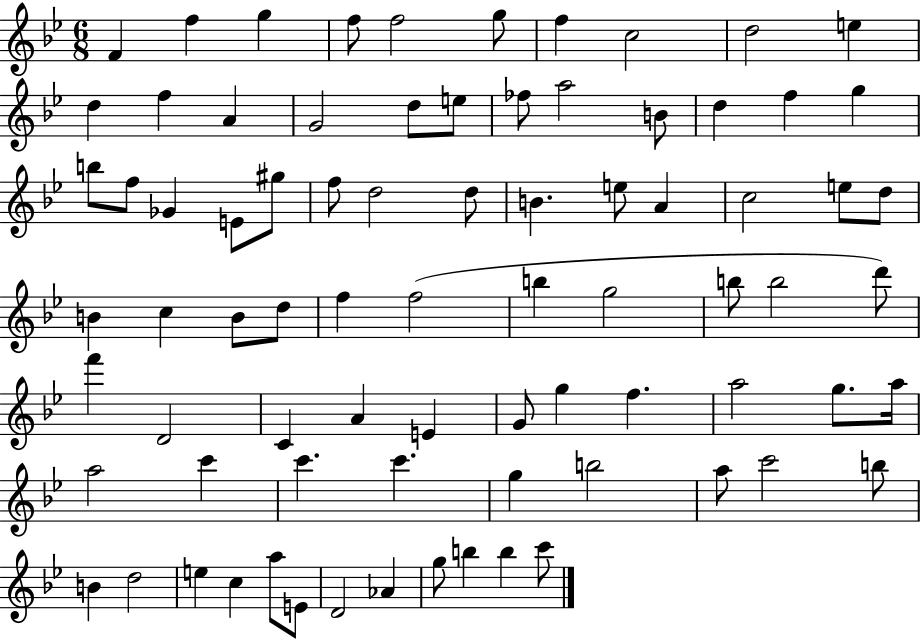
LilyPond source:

{
  \clef treble
  \numericTimeSignature
  \time 6/8
  \key bes \major
  f'4 f''4 g''4 | f''8 f''2 g''8 | f''4 c''2 | d''2 e''4 | \break d''4 f''4 a'4 | g'2 d''8 e''8 | fes''8 a''2 b'8 | d''4 f''4 g''4 | \break b''8 f''8 ges'4 e'8 gis''8 | f''8 d''2 d''8 | b'4. e''8 a'4 | c''2 e''8 d''8 | \break b'4 c''4 b'8 d''8 | f''4 f''2( | b''4 g''2 | b''8 b''2 d'''8) | \break f'''4 d'2 | c'4 a'4 e'4 | g'8 g''4 f''4. | a''2 g''8. a''16 | \break a''2 c'''4 | c'''4. c'''4. | g''4 b''2 | a''8 c'''2 b''8 | \break b'4 d''2 | e''4 c''4 a''8 e'8 | d'2 aes'4 | g''8 b''4 b''4 c'''8 | \break \bar "|."
}